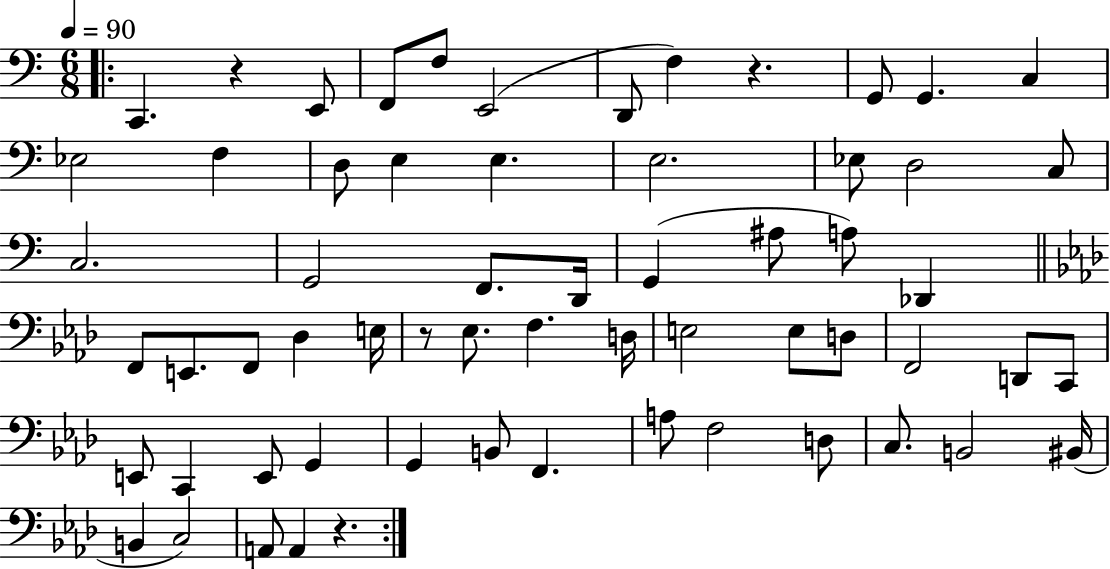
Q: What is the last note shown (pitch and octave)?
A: A2